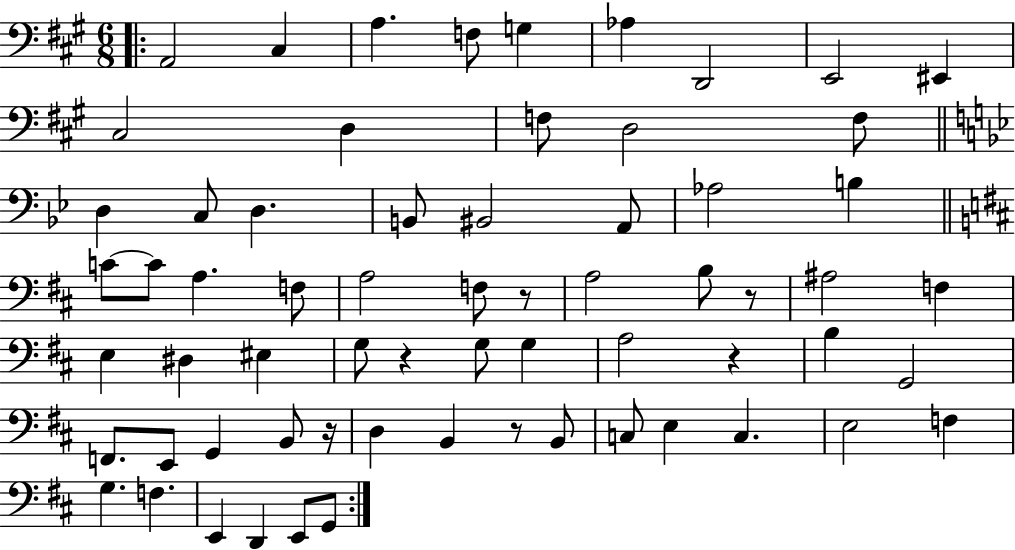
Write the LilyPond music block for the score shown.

{
  \clef bass
  \numericTimeSignature
  \time 6/8
  \key a \major
  \repeat volta 2 { \bar ".|:" a,2 cis4 | a4. f8 g4 | aes4 d,2 | e,2 eis,4 | \break cis2 d4 | f8 d2 f8 | \bar "||" \break \key bes \major d4 c8 d4. | b,8 bis,2 a,8 | aes2 b4 | \bar "||" \break \key d \major c'8~ c'8 a4. f8 | a2 f8 r8 | a2 b8 r8 | ais2 f4 | \break e4 dis4 eis4 | g8 r4 g8 g4 | a2 r4 | b4 g,2 | \break f,8. e,8 g,4 b,8 r16 | d4 b,4 r8 b,8 | c8 e4 c4. | e2 f4 | \break g4. f4. | e,4 d,4 e,8 g,8 | }
}